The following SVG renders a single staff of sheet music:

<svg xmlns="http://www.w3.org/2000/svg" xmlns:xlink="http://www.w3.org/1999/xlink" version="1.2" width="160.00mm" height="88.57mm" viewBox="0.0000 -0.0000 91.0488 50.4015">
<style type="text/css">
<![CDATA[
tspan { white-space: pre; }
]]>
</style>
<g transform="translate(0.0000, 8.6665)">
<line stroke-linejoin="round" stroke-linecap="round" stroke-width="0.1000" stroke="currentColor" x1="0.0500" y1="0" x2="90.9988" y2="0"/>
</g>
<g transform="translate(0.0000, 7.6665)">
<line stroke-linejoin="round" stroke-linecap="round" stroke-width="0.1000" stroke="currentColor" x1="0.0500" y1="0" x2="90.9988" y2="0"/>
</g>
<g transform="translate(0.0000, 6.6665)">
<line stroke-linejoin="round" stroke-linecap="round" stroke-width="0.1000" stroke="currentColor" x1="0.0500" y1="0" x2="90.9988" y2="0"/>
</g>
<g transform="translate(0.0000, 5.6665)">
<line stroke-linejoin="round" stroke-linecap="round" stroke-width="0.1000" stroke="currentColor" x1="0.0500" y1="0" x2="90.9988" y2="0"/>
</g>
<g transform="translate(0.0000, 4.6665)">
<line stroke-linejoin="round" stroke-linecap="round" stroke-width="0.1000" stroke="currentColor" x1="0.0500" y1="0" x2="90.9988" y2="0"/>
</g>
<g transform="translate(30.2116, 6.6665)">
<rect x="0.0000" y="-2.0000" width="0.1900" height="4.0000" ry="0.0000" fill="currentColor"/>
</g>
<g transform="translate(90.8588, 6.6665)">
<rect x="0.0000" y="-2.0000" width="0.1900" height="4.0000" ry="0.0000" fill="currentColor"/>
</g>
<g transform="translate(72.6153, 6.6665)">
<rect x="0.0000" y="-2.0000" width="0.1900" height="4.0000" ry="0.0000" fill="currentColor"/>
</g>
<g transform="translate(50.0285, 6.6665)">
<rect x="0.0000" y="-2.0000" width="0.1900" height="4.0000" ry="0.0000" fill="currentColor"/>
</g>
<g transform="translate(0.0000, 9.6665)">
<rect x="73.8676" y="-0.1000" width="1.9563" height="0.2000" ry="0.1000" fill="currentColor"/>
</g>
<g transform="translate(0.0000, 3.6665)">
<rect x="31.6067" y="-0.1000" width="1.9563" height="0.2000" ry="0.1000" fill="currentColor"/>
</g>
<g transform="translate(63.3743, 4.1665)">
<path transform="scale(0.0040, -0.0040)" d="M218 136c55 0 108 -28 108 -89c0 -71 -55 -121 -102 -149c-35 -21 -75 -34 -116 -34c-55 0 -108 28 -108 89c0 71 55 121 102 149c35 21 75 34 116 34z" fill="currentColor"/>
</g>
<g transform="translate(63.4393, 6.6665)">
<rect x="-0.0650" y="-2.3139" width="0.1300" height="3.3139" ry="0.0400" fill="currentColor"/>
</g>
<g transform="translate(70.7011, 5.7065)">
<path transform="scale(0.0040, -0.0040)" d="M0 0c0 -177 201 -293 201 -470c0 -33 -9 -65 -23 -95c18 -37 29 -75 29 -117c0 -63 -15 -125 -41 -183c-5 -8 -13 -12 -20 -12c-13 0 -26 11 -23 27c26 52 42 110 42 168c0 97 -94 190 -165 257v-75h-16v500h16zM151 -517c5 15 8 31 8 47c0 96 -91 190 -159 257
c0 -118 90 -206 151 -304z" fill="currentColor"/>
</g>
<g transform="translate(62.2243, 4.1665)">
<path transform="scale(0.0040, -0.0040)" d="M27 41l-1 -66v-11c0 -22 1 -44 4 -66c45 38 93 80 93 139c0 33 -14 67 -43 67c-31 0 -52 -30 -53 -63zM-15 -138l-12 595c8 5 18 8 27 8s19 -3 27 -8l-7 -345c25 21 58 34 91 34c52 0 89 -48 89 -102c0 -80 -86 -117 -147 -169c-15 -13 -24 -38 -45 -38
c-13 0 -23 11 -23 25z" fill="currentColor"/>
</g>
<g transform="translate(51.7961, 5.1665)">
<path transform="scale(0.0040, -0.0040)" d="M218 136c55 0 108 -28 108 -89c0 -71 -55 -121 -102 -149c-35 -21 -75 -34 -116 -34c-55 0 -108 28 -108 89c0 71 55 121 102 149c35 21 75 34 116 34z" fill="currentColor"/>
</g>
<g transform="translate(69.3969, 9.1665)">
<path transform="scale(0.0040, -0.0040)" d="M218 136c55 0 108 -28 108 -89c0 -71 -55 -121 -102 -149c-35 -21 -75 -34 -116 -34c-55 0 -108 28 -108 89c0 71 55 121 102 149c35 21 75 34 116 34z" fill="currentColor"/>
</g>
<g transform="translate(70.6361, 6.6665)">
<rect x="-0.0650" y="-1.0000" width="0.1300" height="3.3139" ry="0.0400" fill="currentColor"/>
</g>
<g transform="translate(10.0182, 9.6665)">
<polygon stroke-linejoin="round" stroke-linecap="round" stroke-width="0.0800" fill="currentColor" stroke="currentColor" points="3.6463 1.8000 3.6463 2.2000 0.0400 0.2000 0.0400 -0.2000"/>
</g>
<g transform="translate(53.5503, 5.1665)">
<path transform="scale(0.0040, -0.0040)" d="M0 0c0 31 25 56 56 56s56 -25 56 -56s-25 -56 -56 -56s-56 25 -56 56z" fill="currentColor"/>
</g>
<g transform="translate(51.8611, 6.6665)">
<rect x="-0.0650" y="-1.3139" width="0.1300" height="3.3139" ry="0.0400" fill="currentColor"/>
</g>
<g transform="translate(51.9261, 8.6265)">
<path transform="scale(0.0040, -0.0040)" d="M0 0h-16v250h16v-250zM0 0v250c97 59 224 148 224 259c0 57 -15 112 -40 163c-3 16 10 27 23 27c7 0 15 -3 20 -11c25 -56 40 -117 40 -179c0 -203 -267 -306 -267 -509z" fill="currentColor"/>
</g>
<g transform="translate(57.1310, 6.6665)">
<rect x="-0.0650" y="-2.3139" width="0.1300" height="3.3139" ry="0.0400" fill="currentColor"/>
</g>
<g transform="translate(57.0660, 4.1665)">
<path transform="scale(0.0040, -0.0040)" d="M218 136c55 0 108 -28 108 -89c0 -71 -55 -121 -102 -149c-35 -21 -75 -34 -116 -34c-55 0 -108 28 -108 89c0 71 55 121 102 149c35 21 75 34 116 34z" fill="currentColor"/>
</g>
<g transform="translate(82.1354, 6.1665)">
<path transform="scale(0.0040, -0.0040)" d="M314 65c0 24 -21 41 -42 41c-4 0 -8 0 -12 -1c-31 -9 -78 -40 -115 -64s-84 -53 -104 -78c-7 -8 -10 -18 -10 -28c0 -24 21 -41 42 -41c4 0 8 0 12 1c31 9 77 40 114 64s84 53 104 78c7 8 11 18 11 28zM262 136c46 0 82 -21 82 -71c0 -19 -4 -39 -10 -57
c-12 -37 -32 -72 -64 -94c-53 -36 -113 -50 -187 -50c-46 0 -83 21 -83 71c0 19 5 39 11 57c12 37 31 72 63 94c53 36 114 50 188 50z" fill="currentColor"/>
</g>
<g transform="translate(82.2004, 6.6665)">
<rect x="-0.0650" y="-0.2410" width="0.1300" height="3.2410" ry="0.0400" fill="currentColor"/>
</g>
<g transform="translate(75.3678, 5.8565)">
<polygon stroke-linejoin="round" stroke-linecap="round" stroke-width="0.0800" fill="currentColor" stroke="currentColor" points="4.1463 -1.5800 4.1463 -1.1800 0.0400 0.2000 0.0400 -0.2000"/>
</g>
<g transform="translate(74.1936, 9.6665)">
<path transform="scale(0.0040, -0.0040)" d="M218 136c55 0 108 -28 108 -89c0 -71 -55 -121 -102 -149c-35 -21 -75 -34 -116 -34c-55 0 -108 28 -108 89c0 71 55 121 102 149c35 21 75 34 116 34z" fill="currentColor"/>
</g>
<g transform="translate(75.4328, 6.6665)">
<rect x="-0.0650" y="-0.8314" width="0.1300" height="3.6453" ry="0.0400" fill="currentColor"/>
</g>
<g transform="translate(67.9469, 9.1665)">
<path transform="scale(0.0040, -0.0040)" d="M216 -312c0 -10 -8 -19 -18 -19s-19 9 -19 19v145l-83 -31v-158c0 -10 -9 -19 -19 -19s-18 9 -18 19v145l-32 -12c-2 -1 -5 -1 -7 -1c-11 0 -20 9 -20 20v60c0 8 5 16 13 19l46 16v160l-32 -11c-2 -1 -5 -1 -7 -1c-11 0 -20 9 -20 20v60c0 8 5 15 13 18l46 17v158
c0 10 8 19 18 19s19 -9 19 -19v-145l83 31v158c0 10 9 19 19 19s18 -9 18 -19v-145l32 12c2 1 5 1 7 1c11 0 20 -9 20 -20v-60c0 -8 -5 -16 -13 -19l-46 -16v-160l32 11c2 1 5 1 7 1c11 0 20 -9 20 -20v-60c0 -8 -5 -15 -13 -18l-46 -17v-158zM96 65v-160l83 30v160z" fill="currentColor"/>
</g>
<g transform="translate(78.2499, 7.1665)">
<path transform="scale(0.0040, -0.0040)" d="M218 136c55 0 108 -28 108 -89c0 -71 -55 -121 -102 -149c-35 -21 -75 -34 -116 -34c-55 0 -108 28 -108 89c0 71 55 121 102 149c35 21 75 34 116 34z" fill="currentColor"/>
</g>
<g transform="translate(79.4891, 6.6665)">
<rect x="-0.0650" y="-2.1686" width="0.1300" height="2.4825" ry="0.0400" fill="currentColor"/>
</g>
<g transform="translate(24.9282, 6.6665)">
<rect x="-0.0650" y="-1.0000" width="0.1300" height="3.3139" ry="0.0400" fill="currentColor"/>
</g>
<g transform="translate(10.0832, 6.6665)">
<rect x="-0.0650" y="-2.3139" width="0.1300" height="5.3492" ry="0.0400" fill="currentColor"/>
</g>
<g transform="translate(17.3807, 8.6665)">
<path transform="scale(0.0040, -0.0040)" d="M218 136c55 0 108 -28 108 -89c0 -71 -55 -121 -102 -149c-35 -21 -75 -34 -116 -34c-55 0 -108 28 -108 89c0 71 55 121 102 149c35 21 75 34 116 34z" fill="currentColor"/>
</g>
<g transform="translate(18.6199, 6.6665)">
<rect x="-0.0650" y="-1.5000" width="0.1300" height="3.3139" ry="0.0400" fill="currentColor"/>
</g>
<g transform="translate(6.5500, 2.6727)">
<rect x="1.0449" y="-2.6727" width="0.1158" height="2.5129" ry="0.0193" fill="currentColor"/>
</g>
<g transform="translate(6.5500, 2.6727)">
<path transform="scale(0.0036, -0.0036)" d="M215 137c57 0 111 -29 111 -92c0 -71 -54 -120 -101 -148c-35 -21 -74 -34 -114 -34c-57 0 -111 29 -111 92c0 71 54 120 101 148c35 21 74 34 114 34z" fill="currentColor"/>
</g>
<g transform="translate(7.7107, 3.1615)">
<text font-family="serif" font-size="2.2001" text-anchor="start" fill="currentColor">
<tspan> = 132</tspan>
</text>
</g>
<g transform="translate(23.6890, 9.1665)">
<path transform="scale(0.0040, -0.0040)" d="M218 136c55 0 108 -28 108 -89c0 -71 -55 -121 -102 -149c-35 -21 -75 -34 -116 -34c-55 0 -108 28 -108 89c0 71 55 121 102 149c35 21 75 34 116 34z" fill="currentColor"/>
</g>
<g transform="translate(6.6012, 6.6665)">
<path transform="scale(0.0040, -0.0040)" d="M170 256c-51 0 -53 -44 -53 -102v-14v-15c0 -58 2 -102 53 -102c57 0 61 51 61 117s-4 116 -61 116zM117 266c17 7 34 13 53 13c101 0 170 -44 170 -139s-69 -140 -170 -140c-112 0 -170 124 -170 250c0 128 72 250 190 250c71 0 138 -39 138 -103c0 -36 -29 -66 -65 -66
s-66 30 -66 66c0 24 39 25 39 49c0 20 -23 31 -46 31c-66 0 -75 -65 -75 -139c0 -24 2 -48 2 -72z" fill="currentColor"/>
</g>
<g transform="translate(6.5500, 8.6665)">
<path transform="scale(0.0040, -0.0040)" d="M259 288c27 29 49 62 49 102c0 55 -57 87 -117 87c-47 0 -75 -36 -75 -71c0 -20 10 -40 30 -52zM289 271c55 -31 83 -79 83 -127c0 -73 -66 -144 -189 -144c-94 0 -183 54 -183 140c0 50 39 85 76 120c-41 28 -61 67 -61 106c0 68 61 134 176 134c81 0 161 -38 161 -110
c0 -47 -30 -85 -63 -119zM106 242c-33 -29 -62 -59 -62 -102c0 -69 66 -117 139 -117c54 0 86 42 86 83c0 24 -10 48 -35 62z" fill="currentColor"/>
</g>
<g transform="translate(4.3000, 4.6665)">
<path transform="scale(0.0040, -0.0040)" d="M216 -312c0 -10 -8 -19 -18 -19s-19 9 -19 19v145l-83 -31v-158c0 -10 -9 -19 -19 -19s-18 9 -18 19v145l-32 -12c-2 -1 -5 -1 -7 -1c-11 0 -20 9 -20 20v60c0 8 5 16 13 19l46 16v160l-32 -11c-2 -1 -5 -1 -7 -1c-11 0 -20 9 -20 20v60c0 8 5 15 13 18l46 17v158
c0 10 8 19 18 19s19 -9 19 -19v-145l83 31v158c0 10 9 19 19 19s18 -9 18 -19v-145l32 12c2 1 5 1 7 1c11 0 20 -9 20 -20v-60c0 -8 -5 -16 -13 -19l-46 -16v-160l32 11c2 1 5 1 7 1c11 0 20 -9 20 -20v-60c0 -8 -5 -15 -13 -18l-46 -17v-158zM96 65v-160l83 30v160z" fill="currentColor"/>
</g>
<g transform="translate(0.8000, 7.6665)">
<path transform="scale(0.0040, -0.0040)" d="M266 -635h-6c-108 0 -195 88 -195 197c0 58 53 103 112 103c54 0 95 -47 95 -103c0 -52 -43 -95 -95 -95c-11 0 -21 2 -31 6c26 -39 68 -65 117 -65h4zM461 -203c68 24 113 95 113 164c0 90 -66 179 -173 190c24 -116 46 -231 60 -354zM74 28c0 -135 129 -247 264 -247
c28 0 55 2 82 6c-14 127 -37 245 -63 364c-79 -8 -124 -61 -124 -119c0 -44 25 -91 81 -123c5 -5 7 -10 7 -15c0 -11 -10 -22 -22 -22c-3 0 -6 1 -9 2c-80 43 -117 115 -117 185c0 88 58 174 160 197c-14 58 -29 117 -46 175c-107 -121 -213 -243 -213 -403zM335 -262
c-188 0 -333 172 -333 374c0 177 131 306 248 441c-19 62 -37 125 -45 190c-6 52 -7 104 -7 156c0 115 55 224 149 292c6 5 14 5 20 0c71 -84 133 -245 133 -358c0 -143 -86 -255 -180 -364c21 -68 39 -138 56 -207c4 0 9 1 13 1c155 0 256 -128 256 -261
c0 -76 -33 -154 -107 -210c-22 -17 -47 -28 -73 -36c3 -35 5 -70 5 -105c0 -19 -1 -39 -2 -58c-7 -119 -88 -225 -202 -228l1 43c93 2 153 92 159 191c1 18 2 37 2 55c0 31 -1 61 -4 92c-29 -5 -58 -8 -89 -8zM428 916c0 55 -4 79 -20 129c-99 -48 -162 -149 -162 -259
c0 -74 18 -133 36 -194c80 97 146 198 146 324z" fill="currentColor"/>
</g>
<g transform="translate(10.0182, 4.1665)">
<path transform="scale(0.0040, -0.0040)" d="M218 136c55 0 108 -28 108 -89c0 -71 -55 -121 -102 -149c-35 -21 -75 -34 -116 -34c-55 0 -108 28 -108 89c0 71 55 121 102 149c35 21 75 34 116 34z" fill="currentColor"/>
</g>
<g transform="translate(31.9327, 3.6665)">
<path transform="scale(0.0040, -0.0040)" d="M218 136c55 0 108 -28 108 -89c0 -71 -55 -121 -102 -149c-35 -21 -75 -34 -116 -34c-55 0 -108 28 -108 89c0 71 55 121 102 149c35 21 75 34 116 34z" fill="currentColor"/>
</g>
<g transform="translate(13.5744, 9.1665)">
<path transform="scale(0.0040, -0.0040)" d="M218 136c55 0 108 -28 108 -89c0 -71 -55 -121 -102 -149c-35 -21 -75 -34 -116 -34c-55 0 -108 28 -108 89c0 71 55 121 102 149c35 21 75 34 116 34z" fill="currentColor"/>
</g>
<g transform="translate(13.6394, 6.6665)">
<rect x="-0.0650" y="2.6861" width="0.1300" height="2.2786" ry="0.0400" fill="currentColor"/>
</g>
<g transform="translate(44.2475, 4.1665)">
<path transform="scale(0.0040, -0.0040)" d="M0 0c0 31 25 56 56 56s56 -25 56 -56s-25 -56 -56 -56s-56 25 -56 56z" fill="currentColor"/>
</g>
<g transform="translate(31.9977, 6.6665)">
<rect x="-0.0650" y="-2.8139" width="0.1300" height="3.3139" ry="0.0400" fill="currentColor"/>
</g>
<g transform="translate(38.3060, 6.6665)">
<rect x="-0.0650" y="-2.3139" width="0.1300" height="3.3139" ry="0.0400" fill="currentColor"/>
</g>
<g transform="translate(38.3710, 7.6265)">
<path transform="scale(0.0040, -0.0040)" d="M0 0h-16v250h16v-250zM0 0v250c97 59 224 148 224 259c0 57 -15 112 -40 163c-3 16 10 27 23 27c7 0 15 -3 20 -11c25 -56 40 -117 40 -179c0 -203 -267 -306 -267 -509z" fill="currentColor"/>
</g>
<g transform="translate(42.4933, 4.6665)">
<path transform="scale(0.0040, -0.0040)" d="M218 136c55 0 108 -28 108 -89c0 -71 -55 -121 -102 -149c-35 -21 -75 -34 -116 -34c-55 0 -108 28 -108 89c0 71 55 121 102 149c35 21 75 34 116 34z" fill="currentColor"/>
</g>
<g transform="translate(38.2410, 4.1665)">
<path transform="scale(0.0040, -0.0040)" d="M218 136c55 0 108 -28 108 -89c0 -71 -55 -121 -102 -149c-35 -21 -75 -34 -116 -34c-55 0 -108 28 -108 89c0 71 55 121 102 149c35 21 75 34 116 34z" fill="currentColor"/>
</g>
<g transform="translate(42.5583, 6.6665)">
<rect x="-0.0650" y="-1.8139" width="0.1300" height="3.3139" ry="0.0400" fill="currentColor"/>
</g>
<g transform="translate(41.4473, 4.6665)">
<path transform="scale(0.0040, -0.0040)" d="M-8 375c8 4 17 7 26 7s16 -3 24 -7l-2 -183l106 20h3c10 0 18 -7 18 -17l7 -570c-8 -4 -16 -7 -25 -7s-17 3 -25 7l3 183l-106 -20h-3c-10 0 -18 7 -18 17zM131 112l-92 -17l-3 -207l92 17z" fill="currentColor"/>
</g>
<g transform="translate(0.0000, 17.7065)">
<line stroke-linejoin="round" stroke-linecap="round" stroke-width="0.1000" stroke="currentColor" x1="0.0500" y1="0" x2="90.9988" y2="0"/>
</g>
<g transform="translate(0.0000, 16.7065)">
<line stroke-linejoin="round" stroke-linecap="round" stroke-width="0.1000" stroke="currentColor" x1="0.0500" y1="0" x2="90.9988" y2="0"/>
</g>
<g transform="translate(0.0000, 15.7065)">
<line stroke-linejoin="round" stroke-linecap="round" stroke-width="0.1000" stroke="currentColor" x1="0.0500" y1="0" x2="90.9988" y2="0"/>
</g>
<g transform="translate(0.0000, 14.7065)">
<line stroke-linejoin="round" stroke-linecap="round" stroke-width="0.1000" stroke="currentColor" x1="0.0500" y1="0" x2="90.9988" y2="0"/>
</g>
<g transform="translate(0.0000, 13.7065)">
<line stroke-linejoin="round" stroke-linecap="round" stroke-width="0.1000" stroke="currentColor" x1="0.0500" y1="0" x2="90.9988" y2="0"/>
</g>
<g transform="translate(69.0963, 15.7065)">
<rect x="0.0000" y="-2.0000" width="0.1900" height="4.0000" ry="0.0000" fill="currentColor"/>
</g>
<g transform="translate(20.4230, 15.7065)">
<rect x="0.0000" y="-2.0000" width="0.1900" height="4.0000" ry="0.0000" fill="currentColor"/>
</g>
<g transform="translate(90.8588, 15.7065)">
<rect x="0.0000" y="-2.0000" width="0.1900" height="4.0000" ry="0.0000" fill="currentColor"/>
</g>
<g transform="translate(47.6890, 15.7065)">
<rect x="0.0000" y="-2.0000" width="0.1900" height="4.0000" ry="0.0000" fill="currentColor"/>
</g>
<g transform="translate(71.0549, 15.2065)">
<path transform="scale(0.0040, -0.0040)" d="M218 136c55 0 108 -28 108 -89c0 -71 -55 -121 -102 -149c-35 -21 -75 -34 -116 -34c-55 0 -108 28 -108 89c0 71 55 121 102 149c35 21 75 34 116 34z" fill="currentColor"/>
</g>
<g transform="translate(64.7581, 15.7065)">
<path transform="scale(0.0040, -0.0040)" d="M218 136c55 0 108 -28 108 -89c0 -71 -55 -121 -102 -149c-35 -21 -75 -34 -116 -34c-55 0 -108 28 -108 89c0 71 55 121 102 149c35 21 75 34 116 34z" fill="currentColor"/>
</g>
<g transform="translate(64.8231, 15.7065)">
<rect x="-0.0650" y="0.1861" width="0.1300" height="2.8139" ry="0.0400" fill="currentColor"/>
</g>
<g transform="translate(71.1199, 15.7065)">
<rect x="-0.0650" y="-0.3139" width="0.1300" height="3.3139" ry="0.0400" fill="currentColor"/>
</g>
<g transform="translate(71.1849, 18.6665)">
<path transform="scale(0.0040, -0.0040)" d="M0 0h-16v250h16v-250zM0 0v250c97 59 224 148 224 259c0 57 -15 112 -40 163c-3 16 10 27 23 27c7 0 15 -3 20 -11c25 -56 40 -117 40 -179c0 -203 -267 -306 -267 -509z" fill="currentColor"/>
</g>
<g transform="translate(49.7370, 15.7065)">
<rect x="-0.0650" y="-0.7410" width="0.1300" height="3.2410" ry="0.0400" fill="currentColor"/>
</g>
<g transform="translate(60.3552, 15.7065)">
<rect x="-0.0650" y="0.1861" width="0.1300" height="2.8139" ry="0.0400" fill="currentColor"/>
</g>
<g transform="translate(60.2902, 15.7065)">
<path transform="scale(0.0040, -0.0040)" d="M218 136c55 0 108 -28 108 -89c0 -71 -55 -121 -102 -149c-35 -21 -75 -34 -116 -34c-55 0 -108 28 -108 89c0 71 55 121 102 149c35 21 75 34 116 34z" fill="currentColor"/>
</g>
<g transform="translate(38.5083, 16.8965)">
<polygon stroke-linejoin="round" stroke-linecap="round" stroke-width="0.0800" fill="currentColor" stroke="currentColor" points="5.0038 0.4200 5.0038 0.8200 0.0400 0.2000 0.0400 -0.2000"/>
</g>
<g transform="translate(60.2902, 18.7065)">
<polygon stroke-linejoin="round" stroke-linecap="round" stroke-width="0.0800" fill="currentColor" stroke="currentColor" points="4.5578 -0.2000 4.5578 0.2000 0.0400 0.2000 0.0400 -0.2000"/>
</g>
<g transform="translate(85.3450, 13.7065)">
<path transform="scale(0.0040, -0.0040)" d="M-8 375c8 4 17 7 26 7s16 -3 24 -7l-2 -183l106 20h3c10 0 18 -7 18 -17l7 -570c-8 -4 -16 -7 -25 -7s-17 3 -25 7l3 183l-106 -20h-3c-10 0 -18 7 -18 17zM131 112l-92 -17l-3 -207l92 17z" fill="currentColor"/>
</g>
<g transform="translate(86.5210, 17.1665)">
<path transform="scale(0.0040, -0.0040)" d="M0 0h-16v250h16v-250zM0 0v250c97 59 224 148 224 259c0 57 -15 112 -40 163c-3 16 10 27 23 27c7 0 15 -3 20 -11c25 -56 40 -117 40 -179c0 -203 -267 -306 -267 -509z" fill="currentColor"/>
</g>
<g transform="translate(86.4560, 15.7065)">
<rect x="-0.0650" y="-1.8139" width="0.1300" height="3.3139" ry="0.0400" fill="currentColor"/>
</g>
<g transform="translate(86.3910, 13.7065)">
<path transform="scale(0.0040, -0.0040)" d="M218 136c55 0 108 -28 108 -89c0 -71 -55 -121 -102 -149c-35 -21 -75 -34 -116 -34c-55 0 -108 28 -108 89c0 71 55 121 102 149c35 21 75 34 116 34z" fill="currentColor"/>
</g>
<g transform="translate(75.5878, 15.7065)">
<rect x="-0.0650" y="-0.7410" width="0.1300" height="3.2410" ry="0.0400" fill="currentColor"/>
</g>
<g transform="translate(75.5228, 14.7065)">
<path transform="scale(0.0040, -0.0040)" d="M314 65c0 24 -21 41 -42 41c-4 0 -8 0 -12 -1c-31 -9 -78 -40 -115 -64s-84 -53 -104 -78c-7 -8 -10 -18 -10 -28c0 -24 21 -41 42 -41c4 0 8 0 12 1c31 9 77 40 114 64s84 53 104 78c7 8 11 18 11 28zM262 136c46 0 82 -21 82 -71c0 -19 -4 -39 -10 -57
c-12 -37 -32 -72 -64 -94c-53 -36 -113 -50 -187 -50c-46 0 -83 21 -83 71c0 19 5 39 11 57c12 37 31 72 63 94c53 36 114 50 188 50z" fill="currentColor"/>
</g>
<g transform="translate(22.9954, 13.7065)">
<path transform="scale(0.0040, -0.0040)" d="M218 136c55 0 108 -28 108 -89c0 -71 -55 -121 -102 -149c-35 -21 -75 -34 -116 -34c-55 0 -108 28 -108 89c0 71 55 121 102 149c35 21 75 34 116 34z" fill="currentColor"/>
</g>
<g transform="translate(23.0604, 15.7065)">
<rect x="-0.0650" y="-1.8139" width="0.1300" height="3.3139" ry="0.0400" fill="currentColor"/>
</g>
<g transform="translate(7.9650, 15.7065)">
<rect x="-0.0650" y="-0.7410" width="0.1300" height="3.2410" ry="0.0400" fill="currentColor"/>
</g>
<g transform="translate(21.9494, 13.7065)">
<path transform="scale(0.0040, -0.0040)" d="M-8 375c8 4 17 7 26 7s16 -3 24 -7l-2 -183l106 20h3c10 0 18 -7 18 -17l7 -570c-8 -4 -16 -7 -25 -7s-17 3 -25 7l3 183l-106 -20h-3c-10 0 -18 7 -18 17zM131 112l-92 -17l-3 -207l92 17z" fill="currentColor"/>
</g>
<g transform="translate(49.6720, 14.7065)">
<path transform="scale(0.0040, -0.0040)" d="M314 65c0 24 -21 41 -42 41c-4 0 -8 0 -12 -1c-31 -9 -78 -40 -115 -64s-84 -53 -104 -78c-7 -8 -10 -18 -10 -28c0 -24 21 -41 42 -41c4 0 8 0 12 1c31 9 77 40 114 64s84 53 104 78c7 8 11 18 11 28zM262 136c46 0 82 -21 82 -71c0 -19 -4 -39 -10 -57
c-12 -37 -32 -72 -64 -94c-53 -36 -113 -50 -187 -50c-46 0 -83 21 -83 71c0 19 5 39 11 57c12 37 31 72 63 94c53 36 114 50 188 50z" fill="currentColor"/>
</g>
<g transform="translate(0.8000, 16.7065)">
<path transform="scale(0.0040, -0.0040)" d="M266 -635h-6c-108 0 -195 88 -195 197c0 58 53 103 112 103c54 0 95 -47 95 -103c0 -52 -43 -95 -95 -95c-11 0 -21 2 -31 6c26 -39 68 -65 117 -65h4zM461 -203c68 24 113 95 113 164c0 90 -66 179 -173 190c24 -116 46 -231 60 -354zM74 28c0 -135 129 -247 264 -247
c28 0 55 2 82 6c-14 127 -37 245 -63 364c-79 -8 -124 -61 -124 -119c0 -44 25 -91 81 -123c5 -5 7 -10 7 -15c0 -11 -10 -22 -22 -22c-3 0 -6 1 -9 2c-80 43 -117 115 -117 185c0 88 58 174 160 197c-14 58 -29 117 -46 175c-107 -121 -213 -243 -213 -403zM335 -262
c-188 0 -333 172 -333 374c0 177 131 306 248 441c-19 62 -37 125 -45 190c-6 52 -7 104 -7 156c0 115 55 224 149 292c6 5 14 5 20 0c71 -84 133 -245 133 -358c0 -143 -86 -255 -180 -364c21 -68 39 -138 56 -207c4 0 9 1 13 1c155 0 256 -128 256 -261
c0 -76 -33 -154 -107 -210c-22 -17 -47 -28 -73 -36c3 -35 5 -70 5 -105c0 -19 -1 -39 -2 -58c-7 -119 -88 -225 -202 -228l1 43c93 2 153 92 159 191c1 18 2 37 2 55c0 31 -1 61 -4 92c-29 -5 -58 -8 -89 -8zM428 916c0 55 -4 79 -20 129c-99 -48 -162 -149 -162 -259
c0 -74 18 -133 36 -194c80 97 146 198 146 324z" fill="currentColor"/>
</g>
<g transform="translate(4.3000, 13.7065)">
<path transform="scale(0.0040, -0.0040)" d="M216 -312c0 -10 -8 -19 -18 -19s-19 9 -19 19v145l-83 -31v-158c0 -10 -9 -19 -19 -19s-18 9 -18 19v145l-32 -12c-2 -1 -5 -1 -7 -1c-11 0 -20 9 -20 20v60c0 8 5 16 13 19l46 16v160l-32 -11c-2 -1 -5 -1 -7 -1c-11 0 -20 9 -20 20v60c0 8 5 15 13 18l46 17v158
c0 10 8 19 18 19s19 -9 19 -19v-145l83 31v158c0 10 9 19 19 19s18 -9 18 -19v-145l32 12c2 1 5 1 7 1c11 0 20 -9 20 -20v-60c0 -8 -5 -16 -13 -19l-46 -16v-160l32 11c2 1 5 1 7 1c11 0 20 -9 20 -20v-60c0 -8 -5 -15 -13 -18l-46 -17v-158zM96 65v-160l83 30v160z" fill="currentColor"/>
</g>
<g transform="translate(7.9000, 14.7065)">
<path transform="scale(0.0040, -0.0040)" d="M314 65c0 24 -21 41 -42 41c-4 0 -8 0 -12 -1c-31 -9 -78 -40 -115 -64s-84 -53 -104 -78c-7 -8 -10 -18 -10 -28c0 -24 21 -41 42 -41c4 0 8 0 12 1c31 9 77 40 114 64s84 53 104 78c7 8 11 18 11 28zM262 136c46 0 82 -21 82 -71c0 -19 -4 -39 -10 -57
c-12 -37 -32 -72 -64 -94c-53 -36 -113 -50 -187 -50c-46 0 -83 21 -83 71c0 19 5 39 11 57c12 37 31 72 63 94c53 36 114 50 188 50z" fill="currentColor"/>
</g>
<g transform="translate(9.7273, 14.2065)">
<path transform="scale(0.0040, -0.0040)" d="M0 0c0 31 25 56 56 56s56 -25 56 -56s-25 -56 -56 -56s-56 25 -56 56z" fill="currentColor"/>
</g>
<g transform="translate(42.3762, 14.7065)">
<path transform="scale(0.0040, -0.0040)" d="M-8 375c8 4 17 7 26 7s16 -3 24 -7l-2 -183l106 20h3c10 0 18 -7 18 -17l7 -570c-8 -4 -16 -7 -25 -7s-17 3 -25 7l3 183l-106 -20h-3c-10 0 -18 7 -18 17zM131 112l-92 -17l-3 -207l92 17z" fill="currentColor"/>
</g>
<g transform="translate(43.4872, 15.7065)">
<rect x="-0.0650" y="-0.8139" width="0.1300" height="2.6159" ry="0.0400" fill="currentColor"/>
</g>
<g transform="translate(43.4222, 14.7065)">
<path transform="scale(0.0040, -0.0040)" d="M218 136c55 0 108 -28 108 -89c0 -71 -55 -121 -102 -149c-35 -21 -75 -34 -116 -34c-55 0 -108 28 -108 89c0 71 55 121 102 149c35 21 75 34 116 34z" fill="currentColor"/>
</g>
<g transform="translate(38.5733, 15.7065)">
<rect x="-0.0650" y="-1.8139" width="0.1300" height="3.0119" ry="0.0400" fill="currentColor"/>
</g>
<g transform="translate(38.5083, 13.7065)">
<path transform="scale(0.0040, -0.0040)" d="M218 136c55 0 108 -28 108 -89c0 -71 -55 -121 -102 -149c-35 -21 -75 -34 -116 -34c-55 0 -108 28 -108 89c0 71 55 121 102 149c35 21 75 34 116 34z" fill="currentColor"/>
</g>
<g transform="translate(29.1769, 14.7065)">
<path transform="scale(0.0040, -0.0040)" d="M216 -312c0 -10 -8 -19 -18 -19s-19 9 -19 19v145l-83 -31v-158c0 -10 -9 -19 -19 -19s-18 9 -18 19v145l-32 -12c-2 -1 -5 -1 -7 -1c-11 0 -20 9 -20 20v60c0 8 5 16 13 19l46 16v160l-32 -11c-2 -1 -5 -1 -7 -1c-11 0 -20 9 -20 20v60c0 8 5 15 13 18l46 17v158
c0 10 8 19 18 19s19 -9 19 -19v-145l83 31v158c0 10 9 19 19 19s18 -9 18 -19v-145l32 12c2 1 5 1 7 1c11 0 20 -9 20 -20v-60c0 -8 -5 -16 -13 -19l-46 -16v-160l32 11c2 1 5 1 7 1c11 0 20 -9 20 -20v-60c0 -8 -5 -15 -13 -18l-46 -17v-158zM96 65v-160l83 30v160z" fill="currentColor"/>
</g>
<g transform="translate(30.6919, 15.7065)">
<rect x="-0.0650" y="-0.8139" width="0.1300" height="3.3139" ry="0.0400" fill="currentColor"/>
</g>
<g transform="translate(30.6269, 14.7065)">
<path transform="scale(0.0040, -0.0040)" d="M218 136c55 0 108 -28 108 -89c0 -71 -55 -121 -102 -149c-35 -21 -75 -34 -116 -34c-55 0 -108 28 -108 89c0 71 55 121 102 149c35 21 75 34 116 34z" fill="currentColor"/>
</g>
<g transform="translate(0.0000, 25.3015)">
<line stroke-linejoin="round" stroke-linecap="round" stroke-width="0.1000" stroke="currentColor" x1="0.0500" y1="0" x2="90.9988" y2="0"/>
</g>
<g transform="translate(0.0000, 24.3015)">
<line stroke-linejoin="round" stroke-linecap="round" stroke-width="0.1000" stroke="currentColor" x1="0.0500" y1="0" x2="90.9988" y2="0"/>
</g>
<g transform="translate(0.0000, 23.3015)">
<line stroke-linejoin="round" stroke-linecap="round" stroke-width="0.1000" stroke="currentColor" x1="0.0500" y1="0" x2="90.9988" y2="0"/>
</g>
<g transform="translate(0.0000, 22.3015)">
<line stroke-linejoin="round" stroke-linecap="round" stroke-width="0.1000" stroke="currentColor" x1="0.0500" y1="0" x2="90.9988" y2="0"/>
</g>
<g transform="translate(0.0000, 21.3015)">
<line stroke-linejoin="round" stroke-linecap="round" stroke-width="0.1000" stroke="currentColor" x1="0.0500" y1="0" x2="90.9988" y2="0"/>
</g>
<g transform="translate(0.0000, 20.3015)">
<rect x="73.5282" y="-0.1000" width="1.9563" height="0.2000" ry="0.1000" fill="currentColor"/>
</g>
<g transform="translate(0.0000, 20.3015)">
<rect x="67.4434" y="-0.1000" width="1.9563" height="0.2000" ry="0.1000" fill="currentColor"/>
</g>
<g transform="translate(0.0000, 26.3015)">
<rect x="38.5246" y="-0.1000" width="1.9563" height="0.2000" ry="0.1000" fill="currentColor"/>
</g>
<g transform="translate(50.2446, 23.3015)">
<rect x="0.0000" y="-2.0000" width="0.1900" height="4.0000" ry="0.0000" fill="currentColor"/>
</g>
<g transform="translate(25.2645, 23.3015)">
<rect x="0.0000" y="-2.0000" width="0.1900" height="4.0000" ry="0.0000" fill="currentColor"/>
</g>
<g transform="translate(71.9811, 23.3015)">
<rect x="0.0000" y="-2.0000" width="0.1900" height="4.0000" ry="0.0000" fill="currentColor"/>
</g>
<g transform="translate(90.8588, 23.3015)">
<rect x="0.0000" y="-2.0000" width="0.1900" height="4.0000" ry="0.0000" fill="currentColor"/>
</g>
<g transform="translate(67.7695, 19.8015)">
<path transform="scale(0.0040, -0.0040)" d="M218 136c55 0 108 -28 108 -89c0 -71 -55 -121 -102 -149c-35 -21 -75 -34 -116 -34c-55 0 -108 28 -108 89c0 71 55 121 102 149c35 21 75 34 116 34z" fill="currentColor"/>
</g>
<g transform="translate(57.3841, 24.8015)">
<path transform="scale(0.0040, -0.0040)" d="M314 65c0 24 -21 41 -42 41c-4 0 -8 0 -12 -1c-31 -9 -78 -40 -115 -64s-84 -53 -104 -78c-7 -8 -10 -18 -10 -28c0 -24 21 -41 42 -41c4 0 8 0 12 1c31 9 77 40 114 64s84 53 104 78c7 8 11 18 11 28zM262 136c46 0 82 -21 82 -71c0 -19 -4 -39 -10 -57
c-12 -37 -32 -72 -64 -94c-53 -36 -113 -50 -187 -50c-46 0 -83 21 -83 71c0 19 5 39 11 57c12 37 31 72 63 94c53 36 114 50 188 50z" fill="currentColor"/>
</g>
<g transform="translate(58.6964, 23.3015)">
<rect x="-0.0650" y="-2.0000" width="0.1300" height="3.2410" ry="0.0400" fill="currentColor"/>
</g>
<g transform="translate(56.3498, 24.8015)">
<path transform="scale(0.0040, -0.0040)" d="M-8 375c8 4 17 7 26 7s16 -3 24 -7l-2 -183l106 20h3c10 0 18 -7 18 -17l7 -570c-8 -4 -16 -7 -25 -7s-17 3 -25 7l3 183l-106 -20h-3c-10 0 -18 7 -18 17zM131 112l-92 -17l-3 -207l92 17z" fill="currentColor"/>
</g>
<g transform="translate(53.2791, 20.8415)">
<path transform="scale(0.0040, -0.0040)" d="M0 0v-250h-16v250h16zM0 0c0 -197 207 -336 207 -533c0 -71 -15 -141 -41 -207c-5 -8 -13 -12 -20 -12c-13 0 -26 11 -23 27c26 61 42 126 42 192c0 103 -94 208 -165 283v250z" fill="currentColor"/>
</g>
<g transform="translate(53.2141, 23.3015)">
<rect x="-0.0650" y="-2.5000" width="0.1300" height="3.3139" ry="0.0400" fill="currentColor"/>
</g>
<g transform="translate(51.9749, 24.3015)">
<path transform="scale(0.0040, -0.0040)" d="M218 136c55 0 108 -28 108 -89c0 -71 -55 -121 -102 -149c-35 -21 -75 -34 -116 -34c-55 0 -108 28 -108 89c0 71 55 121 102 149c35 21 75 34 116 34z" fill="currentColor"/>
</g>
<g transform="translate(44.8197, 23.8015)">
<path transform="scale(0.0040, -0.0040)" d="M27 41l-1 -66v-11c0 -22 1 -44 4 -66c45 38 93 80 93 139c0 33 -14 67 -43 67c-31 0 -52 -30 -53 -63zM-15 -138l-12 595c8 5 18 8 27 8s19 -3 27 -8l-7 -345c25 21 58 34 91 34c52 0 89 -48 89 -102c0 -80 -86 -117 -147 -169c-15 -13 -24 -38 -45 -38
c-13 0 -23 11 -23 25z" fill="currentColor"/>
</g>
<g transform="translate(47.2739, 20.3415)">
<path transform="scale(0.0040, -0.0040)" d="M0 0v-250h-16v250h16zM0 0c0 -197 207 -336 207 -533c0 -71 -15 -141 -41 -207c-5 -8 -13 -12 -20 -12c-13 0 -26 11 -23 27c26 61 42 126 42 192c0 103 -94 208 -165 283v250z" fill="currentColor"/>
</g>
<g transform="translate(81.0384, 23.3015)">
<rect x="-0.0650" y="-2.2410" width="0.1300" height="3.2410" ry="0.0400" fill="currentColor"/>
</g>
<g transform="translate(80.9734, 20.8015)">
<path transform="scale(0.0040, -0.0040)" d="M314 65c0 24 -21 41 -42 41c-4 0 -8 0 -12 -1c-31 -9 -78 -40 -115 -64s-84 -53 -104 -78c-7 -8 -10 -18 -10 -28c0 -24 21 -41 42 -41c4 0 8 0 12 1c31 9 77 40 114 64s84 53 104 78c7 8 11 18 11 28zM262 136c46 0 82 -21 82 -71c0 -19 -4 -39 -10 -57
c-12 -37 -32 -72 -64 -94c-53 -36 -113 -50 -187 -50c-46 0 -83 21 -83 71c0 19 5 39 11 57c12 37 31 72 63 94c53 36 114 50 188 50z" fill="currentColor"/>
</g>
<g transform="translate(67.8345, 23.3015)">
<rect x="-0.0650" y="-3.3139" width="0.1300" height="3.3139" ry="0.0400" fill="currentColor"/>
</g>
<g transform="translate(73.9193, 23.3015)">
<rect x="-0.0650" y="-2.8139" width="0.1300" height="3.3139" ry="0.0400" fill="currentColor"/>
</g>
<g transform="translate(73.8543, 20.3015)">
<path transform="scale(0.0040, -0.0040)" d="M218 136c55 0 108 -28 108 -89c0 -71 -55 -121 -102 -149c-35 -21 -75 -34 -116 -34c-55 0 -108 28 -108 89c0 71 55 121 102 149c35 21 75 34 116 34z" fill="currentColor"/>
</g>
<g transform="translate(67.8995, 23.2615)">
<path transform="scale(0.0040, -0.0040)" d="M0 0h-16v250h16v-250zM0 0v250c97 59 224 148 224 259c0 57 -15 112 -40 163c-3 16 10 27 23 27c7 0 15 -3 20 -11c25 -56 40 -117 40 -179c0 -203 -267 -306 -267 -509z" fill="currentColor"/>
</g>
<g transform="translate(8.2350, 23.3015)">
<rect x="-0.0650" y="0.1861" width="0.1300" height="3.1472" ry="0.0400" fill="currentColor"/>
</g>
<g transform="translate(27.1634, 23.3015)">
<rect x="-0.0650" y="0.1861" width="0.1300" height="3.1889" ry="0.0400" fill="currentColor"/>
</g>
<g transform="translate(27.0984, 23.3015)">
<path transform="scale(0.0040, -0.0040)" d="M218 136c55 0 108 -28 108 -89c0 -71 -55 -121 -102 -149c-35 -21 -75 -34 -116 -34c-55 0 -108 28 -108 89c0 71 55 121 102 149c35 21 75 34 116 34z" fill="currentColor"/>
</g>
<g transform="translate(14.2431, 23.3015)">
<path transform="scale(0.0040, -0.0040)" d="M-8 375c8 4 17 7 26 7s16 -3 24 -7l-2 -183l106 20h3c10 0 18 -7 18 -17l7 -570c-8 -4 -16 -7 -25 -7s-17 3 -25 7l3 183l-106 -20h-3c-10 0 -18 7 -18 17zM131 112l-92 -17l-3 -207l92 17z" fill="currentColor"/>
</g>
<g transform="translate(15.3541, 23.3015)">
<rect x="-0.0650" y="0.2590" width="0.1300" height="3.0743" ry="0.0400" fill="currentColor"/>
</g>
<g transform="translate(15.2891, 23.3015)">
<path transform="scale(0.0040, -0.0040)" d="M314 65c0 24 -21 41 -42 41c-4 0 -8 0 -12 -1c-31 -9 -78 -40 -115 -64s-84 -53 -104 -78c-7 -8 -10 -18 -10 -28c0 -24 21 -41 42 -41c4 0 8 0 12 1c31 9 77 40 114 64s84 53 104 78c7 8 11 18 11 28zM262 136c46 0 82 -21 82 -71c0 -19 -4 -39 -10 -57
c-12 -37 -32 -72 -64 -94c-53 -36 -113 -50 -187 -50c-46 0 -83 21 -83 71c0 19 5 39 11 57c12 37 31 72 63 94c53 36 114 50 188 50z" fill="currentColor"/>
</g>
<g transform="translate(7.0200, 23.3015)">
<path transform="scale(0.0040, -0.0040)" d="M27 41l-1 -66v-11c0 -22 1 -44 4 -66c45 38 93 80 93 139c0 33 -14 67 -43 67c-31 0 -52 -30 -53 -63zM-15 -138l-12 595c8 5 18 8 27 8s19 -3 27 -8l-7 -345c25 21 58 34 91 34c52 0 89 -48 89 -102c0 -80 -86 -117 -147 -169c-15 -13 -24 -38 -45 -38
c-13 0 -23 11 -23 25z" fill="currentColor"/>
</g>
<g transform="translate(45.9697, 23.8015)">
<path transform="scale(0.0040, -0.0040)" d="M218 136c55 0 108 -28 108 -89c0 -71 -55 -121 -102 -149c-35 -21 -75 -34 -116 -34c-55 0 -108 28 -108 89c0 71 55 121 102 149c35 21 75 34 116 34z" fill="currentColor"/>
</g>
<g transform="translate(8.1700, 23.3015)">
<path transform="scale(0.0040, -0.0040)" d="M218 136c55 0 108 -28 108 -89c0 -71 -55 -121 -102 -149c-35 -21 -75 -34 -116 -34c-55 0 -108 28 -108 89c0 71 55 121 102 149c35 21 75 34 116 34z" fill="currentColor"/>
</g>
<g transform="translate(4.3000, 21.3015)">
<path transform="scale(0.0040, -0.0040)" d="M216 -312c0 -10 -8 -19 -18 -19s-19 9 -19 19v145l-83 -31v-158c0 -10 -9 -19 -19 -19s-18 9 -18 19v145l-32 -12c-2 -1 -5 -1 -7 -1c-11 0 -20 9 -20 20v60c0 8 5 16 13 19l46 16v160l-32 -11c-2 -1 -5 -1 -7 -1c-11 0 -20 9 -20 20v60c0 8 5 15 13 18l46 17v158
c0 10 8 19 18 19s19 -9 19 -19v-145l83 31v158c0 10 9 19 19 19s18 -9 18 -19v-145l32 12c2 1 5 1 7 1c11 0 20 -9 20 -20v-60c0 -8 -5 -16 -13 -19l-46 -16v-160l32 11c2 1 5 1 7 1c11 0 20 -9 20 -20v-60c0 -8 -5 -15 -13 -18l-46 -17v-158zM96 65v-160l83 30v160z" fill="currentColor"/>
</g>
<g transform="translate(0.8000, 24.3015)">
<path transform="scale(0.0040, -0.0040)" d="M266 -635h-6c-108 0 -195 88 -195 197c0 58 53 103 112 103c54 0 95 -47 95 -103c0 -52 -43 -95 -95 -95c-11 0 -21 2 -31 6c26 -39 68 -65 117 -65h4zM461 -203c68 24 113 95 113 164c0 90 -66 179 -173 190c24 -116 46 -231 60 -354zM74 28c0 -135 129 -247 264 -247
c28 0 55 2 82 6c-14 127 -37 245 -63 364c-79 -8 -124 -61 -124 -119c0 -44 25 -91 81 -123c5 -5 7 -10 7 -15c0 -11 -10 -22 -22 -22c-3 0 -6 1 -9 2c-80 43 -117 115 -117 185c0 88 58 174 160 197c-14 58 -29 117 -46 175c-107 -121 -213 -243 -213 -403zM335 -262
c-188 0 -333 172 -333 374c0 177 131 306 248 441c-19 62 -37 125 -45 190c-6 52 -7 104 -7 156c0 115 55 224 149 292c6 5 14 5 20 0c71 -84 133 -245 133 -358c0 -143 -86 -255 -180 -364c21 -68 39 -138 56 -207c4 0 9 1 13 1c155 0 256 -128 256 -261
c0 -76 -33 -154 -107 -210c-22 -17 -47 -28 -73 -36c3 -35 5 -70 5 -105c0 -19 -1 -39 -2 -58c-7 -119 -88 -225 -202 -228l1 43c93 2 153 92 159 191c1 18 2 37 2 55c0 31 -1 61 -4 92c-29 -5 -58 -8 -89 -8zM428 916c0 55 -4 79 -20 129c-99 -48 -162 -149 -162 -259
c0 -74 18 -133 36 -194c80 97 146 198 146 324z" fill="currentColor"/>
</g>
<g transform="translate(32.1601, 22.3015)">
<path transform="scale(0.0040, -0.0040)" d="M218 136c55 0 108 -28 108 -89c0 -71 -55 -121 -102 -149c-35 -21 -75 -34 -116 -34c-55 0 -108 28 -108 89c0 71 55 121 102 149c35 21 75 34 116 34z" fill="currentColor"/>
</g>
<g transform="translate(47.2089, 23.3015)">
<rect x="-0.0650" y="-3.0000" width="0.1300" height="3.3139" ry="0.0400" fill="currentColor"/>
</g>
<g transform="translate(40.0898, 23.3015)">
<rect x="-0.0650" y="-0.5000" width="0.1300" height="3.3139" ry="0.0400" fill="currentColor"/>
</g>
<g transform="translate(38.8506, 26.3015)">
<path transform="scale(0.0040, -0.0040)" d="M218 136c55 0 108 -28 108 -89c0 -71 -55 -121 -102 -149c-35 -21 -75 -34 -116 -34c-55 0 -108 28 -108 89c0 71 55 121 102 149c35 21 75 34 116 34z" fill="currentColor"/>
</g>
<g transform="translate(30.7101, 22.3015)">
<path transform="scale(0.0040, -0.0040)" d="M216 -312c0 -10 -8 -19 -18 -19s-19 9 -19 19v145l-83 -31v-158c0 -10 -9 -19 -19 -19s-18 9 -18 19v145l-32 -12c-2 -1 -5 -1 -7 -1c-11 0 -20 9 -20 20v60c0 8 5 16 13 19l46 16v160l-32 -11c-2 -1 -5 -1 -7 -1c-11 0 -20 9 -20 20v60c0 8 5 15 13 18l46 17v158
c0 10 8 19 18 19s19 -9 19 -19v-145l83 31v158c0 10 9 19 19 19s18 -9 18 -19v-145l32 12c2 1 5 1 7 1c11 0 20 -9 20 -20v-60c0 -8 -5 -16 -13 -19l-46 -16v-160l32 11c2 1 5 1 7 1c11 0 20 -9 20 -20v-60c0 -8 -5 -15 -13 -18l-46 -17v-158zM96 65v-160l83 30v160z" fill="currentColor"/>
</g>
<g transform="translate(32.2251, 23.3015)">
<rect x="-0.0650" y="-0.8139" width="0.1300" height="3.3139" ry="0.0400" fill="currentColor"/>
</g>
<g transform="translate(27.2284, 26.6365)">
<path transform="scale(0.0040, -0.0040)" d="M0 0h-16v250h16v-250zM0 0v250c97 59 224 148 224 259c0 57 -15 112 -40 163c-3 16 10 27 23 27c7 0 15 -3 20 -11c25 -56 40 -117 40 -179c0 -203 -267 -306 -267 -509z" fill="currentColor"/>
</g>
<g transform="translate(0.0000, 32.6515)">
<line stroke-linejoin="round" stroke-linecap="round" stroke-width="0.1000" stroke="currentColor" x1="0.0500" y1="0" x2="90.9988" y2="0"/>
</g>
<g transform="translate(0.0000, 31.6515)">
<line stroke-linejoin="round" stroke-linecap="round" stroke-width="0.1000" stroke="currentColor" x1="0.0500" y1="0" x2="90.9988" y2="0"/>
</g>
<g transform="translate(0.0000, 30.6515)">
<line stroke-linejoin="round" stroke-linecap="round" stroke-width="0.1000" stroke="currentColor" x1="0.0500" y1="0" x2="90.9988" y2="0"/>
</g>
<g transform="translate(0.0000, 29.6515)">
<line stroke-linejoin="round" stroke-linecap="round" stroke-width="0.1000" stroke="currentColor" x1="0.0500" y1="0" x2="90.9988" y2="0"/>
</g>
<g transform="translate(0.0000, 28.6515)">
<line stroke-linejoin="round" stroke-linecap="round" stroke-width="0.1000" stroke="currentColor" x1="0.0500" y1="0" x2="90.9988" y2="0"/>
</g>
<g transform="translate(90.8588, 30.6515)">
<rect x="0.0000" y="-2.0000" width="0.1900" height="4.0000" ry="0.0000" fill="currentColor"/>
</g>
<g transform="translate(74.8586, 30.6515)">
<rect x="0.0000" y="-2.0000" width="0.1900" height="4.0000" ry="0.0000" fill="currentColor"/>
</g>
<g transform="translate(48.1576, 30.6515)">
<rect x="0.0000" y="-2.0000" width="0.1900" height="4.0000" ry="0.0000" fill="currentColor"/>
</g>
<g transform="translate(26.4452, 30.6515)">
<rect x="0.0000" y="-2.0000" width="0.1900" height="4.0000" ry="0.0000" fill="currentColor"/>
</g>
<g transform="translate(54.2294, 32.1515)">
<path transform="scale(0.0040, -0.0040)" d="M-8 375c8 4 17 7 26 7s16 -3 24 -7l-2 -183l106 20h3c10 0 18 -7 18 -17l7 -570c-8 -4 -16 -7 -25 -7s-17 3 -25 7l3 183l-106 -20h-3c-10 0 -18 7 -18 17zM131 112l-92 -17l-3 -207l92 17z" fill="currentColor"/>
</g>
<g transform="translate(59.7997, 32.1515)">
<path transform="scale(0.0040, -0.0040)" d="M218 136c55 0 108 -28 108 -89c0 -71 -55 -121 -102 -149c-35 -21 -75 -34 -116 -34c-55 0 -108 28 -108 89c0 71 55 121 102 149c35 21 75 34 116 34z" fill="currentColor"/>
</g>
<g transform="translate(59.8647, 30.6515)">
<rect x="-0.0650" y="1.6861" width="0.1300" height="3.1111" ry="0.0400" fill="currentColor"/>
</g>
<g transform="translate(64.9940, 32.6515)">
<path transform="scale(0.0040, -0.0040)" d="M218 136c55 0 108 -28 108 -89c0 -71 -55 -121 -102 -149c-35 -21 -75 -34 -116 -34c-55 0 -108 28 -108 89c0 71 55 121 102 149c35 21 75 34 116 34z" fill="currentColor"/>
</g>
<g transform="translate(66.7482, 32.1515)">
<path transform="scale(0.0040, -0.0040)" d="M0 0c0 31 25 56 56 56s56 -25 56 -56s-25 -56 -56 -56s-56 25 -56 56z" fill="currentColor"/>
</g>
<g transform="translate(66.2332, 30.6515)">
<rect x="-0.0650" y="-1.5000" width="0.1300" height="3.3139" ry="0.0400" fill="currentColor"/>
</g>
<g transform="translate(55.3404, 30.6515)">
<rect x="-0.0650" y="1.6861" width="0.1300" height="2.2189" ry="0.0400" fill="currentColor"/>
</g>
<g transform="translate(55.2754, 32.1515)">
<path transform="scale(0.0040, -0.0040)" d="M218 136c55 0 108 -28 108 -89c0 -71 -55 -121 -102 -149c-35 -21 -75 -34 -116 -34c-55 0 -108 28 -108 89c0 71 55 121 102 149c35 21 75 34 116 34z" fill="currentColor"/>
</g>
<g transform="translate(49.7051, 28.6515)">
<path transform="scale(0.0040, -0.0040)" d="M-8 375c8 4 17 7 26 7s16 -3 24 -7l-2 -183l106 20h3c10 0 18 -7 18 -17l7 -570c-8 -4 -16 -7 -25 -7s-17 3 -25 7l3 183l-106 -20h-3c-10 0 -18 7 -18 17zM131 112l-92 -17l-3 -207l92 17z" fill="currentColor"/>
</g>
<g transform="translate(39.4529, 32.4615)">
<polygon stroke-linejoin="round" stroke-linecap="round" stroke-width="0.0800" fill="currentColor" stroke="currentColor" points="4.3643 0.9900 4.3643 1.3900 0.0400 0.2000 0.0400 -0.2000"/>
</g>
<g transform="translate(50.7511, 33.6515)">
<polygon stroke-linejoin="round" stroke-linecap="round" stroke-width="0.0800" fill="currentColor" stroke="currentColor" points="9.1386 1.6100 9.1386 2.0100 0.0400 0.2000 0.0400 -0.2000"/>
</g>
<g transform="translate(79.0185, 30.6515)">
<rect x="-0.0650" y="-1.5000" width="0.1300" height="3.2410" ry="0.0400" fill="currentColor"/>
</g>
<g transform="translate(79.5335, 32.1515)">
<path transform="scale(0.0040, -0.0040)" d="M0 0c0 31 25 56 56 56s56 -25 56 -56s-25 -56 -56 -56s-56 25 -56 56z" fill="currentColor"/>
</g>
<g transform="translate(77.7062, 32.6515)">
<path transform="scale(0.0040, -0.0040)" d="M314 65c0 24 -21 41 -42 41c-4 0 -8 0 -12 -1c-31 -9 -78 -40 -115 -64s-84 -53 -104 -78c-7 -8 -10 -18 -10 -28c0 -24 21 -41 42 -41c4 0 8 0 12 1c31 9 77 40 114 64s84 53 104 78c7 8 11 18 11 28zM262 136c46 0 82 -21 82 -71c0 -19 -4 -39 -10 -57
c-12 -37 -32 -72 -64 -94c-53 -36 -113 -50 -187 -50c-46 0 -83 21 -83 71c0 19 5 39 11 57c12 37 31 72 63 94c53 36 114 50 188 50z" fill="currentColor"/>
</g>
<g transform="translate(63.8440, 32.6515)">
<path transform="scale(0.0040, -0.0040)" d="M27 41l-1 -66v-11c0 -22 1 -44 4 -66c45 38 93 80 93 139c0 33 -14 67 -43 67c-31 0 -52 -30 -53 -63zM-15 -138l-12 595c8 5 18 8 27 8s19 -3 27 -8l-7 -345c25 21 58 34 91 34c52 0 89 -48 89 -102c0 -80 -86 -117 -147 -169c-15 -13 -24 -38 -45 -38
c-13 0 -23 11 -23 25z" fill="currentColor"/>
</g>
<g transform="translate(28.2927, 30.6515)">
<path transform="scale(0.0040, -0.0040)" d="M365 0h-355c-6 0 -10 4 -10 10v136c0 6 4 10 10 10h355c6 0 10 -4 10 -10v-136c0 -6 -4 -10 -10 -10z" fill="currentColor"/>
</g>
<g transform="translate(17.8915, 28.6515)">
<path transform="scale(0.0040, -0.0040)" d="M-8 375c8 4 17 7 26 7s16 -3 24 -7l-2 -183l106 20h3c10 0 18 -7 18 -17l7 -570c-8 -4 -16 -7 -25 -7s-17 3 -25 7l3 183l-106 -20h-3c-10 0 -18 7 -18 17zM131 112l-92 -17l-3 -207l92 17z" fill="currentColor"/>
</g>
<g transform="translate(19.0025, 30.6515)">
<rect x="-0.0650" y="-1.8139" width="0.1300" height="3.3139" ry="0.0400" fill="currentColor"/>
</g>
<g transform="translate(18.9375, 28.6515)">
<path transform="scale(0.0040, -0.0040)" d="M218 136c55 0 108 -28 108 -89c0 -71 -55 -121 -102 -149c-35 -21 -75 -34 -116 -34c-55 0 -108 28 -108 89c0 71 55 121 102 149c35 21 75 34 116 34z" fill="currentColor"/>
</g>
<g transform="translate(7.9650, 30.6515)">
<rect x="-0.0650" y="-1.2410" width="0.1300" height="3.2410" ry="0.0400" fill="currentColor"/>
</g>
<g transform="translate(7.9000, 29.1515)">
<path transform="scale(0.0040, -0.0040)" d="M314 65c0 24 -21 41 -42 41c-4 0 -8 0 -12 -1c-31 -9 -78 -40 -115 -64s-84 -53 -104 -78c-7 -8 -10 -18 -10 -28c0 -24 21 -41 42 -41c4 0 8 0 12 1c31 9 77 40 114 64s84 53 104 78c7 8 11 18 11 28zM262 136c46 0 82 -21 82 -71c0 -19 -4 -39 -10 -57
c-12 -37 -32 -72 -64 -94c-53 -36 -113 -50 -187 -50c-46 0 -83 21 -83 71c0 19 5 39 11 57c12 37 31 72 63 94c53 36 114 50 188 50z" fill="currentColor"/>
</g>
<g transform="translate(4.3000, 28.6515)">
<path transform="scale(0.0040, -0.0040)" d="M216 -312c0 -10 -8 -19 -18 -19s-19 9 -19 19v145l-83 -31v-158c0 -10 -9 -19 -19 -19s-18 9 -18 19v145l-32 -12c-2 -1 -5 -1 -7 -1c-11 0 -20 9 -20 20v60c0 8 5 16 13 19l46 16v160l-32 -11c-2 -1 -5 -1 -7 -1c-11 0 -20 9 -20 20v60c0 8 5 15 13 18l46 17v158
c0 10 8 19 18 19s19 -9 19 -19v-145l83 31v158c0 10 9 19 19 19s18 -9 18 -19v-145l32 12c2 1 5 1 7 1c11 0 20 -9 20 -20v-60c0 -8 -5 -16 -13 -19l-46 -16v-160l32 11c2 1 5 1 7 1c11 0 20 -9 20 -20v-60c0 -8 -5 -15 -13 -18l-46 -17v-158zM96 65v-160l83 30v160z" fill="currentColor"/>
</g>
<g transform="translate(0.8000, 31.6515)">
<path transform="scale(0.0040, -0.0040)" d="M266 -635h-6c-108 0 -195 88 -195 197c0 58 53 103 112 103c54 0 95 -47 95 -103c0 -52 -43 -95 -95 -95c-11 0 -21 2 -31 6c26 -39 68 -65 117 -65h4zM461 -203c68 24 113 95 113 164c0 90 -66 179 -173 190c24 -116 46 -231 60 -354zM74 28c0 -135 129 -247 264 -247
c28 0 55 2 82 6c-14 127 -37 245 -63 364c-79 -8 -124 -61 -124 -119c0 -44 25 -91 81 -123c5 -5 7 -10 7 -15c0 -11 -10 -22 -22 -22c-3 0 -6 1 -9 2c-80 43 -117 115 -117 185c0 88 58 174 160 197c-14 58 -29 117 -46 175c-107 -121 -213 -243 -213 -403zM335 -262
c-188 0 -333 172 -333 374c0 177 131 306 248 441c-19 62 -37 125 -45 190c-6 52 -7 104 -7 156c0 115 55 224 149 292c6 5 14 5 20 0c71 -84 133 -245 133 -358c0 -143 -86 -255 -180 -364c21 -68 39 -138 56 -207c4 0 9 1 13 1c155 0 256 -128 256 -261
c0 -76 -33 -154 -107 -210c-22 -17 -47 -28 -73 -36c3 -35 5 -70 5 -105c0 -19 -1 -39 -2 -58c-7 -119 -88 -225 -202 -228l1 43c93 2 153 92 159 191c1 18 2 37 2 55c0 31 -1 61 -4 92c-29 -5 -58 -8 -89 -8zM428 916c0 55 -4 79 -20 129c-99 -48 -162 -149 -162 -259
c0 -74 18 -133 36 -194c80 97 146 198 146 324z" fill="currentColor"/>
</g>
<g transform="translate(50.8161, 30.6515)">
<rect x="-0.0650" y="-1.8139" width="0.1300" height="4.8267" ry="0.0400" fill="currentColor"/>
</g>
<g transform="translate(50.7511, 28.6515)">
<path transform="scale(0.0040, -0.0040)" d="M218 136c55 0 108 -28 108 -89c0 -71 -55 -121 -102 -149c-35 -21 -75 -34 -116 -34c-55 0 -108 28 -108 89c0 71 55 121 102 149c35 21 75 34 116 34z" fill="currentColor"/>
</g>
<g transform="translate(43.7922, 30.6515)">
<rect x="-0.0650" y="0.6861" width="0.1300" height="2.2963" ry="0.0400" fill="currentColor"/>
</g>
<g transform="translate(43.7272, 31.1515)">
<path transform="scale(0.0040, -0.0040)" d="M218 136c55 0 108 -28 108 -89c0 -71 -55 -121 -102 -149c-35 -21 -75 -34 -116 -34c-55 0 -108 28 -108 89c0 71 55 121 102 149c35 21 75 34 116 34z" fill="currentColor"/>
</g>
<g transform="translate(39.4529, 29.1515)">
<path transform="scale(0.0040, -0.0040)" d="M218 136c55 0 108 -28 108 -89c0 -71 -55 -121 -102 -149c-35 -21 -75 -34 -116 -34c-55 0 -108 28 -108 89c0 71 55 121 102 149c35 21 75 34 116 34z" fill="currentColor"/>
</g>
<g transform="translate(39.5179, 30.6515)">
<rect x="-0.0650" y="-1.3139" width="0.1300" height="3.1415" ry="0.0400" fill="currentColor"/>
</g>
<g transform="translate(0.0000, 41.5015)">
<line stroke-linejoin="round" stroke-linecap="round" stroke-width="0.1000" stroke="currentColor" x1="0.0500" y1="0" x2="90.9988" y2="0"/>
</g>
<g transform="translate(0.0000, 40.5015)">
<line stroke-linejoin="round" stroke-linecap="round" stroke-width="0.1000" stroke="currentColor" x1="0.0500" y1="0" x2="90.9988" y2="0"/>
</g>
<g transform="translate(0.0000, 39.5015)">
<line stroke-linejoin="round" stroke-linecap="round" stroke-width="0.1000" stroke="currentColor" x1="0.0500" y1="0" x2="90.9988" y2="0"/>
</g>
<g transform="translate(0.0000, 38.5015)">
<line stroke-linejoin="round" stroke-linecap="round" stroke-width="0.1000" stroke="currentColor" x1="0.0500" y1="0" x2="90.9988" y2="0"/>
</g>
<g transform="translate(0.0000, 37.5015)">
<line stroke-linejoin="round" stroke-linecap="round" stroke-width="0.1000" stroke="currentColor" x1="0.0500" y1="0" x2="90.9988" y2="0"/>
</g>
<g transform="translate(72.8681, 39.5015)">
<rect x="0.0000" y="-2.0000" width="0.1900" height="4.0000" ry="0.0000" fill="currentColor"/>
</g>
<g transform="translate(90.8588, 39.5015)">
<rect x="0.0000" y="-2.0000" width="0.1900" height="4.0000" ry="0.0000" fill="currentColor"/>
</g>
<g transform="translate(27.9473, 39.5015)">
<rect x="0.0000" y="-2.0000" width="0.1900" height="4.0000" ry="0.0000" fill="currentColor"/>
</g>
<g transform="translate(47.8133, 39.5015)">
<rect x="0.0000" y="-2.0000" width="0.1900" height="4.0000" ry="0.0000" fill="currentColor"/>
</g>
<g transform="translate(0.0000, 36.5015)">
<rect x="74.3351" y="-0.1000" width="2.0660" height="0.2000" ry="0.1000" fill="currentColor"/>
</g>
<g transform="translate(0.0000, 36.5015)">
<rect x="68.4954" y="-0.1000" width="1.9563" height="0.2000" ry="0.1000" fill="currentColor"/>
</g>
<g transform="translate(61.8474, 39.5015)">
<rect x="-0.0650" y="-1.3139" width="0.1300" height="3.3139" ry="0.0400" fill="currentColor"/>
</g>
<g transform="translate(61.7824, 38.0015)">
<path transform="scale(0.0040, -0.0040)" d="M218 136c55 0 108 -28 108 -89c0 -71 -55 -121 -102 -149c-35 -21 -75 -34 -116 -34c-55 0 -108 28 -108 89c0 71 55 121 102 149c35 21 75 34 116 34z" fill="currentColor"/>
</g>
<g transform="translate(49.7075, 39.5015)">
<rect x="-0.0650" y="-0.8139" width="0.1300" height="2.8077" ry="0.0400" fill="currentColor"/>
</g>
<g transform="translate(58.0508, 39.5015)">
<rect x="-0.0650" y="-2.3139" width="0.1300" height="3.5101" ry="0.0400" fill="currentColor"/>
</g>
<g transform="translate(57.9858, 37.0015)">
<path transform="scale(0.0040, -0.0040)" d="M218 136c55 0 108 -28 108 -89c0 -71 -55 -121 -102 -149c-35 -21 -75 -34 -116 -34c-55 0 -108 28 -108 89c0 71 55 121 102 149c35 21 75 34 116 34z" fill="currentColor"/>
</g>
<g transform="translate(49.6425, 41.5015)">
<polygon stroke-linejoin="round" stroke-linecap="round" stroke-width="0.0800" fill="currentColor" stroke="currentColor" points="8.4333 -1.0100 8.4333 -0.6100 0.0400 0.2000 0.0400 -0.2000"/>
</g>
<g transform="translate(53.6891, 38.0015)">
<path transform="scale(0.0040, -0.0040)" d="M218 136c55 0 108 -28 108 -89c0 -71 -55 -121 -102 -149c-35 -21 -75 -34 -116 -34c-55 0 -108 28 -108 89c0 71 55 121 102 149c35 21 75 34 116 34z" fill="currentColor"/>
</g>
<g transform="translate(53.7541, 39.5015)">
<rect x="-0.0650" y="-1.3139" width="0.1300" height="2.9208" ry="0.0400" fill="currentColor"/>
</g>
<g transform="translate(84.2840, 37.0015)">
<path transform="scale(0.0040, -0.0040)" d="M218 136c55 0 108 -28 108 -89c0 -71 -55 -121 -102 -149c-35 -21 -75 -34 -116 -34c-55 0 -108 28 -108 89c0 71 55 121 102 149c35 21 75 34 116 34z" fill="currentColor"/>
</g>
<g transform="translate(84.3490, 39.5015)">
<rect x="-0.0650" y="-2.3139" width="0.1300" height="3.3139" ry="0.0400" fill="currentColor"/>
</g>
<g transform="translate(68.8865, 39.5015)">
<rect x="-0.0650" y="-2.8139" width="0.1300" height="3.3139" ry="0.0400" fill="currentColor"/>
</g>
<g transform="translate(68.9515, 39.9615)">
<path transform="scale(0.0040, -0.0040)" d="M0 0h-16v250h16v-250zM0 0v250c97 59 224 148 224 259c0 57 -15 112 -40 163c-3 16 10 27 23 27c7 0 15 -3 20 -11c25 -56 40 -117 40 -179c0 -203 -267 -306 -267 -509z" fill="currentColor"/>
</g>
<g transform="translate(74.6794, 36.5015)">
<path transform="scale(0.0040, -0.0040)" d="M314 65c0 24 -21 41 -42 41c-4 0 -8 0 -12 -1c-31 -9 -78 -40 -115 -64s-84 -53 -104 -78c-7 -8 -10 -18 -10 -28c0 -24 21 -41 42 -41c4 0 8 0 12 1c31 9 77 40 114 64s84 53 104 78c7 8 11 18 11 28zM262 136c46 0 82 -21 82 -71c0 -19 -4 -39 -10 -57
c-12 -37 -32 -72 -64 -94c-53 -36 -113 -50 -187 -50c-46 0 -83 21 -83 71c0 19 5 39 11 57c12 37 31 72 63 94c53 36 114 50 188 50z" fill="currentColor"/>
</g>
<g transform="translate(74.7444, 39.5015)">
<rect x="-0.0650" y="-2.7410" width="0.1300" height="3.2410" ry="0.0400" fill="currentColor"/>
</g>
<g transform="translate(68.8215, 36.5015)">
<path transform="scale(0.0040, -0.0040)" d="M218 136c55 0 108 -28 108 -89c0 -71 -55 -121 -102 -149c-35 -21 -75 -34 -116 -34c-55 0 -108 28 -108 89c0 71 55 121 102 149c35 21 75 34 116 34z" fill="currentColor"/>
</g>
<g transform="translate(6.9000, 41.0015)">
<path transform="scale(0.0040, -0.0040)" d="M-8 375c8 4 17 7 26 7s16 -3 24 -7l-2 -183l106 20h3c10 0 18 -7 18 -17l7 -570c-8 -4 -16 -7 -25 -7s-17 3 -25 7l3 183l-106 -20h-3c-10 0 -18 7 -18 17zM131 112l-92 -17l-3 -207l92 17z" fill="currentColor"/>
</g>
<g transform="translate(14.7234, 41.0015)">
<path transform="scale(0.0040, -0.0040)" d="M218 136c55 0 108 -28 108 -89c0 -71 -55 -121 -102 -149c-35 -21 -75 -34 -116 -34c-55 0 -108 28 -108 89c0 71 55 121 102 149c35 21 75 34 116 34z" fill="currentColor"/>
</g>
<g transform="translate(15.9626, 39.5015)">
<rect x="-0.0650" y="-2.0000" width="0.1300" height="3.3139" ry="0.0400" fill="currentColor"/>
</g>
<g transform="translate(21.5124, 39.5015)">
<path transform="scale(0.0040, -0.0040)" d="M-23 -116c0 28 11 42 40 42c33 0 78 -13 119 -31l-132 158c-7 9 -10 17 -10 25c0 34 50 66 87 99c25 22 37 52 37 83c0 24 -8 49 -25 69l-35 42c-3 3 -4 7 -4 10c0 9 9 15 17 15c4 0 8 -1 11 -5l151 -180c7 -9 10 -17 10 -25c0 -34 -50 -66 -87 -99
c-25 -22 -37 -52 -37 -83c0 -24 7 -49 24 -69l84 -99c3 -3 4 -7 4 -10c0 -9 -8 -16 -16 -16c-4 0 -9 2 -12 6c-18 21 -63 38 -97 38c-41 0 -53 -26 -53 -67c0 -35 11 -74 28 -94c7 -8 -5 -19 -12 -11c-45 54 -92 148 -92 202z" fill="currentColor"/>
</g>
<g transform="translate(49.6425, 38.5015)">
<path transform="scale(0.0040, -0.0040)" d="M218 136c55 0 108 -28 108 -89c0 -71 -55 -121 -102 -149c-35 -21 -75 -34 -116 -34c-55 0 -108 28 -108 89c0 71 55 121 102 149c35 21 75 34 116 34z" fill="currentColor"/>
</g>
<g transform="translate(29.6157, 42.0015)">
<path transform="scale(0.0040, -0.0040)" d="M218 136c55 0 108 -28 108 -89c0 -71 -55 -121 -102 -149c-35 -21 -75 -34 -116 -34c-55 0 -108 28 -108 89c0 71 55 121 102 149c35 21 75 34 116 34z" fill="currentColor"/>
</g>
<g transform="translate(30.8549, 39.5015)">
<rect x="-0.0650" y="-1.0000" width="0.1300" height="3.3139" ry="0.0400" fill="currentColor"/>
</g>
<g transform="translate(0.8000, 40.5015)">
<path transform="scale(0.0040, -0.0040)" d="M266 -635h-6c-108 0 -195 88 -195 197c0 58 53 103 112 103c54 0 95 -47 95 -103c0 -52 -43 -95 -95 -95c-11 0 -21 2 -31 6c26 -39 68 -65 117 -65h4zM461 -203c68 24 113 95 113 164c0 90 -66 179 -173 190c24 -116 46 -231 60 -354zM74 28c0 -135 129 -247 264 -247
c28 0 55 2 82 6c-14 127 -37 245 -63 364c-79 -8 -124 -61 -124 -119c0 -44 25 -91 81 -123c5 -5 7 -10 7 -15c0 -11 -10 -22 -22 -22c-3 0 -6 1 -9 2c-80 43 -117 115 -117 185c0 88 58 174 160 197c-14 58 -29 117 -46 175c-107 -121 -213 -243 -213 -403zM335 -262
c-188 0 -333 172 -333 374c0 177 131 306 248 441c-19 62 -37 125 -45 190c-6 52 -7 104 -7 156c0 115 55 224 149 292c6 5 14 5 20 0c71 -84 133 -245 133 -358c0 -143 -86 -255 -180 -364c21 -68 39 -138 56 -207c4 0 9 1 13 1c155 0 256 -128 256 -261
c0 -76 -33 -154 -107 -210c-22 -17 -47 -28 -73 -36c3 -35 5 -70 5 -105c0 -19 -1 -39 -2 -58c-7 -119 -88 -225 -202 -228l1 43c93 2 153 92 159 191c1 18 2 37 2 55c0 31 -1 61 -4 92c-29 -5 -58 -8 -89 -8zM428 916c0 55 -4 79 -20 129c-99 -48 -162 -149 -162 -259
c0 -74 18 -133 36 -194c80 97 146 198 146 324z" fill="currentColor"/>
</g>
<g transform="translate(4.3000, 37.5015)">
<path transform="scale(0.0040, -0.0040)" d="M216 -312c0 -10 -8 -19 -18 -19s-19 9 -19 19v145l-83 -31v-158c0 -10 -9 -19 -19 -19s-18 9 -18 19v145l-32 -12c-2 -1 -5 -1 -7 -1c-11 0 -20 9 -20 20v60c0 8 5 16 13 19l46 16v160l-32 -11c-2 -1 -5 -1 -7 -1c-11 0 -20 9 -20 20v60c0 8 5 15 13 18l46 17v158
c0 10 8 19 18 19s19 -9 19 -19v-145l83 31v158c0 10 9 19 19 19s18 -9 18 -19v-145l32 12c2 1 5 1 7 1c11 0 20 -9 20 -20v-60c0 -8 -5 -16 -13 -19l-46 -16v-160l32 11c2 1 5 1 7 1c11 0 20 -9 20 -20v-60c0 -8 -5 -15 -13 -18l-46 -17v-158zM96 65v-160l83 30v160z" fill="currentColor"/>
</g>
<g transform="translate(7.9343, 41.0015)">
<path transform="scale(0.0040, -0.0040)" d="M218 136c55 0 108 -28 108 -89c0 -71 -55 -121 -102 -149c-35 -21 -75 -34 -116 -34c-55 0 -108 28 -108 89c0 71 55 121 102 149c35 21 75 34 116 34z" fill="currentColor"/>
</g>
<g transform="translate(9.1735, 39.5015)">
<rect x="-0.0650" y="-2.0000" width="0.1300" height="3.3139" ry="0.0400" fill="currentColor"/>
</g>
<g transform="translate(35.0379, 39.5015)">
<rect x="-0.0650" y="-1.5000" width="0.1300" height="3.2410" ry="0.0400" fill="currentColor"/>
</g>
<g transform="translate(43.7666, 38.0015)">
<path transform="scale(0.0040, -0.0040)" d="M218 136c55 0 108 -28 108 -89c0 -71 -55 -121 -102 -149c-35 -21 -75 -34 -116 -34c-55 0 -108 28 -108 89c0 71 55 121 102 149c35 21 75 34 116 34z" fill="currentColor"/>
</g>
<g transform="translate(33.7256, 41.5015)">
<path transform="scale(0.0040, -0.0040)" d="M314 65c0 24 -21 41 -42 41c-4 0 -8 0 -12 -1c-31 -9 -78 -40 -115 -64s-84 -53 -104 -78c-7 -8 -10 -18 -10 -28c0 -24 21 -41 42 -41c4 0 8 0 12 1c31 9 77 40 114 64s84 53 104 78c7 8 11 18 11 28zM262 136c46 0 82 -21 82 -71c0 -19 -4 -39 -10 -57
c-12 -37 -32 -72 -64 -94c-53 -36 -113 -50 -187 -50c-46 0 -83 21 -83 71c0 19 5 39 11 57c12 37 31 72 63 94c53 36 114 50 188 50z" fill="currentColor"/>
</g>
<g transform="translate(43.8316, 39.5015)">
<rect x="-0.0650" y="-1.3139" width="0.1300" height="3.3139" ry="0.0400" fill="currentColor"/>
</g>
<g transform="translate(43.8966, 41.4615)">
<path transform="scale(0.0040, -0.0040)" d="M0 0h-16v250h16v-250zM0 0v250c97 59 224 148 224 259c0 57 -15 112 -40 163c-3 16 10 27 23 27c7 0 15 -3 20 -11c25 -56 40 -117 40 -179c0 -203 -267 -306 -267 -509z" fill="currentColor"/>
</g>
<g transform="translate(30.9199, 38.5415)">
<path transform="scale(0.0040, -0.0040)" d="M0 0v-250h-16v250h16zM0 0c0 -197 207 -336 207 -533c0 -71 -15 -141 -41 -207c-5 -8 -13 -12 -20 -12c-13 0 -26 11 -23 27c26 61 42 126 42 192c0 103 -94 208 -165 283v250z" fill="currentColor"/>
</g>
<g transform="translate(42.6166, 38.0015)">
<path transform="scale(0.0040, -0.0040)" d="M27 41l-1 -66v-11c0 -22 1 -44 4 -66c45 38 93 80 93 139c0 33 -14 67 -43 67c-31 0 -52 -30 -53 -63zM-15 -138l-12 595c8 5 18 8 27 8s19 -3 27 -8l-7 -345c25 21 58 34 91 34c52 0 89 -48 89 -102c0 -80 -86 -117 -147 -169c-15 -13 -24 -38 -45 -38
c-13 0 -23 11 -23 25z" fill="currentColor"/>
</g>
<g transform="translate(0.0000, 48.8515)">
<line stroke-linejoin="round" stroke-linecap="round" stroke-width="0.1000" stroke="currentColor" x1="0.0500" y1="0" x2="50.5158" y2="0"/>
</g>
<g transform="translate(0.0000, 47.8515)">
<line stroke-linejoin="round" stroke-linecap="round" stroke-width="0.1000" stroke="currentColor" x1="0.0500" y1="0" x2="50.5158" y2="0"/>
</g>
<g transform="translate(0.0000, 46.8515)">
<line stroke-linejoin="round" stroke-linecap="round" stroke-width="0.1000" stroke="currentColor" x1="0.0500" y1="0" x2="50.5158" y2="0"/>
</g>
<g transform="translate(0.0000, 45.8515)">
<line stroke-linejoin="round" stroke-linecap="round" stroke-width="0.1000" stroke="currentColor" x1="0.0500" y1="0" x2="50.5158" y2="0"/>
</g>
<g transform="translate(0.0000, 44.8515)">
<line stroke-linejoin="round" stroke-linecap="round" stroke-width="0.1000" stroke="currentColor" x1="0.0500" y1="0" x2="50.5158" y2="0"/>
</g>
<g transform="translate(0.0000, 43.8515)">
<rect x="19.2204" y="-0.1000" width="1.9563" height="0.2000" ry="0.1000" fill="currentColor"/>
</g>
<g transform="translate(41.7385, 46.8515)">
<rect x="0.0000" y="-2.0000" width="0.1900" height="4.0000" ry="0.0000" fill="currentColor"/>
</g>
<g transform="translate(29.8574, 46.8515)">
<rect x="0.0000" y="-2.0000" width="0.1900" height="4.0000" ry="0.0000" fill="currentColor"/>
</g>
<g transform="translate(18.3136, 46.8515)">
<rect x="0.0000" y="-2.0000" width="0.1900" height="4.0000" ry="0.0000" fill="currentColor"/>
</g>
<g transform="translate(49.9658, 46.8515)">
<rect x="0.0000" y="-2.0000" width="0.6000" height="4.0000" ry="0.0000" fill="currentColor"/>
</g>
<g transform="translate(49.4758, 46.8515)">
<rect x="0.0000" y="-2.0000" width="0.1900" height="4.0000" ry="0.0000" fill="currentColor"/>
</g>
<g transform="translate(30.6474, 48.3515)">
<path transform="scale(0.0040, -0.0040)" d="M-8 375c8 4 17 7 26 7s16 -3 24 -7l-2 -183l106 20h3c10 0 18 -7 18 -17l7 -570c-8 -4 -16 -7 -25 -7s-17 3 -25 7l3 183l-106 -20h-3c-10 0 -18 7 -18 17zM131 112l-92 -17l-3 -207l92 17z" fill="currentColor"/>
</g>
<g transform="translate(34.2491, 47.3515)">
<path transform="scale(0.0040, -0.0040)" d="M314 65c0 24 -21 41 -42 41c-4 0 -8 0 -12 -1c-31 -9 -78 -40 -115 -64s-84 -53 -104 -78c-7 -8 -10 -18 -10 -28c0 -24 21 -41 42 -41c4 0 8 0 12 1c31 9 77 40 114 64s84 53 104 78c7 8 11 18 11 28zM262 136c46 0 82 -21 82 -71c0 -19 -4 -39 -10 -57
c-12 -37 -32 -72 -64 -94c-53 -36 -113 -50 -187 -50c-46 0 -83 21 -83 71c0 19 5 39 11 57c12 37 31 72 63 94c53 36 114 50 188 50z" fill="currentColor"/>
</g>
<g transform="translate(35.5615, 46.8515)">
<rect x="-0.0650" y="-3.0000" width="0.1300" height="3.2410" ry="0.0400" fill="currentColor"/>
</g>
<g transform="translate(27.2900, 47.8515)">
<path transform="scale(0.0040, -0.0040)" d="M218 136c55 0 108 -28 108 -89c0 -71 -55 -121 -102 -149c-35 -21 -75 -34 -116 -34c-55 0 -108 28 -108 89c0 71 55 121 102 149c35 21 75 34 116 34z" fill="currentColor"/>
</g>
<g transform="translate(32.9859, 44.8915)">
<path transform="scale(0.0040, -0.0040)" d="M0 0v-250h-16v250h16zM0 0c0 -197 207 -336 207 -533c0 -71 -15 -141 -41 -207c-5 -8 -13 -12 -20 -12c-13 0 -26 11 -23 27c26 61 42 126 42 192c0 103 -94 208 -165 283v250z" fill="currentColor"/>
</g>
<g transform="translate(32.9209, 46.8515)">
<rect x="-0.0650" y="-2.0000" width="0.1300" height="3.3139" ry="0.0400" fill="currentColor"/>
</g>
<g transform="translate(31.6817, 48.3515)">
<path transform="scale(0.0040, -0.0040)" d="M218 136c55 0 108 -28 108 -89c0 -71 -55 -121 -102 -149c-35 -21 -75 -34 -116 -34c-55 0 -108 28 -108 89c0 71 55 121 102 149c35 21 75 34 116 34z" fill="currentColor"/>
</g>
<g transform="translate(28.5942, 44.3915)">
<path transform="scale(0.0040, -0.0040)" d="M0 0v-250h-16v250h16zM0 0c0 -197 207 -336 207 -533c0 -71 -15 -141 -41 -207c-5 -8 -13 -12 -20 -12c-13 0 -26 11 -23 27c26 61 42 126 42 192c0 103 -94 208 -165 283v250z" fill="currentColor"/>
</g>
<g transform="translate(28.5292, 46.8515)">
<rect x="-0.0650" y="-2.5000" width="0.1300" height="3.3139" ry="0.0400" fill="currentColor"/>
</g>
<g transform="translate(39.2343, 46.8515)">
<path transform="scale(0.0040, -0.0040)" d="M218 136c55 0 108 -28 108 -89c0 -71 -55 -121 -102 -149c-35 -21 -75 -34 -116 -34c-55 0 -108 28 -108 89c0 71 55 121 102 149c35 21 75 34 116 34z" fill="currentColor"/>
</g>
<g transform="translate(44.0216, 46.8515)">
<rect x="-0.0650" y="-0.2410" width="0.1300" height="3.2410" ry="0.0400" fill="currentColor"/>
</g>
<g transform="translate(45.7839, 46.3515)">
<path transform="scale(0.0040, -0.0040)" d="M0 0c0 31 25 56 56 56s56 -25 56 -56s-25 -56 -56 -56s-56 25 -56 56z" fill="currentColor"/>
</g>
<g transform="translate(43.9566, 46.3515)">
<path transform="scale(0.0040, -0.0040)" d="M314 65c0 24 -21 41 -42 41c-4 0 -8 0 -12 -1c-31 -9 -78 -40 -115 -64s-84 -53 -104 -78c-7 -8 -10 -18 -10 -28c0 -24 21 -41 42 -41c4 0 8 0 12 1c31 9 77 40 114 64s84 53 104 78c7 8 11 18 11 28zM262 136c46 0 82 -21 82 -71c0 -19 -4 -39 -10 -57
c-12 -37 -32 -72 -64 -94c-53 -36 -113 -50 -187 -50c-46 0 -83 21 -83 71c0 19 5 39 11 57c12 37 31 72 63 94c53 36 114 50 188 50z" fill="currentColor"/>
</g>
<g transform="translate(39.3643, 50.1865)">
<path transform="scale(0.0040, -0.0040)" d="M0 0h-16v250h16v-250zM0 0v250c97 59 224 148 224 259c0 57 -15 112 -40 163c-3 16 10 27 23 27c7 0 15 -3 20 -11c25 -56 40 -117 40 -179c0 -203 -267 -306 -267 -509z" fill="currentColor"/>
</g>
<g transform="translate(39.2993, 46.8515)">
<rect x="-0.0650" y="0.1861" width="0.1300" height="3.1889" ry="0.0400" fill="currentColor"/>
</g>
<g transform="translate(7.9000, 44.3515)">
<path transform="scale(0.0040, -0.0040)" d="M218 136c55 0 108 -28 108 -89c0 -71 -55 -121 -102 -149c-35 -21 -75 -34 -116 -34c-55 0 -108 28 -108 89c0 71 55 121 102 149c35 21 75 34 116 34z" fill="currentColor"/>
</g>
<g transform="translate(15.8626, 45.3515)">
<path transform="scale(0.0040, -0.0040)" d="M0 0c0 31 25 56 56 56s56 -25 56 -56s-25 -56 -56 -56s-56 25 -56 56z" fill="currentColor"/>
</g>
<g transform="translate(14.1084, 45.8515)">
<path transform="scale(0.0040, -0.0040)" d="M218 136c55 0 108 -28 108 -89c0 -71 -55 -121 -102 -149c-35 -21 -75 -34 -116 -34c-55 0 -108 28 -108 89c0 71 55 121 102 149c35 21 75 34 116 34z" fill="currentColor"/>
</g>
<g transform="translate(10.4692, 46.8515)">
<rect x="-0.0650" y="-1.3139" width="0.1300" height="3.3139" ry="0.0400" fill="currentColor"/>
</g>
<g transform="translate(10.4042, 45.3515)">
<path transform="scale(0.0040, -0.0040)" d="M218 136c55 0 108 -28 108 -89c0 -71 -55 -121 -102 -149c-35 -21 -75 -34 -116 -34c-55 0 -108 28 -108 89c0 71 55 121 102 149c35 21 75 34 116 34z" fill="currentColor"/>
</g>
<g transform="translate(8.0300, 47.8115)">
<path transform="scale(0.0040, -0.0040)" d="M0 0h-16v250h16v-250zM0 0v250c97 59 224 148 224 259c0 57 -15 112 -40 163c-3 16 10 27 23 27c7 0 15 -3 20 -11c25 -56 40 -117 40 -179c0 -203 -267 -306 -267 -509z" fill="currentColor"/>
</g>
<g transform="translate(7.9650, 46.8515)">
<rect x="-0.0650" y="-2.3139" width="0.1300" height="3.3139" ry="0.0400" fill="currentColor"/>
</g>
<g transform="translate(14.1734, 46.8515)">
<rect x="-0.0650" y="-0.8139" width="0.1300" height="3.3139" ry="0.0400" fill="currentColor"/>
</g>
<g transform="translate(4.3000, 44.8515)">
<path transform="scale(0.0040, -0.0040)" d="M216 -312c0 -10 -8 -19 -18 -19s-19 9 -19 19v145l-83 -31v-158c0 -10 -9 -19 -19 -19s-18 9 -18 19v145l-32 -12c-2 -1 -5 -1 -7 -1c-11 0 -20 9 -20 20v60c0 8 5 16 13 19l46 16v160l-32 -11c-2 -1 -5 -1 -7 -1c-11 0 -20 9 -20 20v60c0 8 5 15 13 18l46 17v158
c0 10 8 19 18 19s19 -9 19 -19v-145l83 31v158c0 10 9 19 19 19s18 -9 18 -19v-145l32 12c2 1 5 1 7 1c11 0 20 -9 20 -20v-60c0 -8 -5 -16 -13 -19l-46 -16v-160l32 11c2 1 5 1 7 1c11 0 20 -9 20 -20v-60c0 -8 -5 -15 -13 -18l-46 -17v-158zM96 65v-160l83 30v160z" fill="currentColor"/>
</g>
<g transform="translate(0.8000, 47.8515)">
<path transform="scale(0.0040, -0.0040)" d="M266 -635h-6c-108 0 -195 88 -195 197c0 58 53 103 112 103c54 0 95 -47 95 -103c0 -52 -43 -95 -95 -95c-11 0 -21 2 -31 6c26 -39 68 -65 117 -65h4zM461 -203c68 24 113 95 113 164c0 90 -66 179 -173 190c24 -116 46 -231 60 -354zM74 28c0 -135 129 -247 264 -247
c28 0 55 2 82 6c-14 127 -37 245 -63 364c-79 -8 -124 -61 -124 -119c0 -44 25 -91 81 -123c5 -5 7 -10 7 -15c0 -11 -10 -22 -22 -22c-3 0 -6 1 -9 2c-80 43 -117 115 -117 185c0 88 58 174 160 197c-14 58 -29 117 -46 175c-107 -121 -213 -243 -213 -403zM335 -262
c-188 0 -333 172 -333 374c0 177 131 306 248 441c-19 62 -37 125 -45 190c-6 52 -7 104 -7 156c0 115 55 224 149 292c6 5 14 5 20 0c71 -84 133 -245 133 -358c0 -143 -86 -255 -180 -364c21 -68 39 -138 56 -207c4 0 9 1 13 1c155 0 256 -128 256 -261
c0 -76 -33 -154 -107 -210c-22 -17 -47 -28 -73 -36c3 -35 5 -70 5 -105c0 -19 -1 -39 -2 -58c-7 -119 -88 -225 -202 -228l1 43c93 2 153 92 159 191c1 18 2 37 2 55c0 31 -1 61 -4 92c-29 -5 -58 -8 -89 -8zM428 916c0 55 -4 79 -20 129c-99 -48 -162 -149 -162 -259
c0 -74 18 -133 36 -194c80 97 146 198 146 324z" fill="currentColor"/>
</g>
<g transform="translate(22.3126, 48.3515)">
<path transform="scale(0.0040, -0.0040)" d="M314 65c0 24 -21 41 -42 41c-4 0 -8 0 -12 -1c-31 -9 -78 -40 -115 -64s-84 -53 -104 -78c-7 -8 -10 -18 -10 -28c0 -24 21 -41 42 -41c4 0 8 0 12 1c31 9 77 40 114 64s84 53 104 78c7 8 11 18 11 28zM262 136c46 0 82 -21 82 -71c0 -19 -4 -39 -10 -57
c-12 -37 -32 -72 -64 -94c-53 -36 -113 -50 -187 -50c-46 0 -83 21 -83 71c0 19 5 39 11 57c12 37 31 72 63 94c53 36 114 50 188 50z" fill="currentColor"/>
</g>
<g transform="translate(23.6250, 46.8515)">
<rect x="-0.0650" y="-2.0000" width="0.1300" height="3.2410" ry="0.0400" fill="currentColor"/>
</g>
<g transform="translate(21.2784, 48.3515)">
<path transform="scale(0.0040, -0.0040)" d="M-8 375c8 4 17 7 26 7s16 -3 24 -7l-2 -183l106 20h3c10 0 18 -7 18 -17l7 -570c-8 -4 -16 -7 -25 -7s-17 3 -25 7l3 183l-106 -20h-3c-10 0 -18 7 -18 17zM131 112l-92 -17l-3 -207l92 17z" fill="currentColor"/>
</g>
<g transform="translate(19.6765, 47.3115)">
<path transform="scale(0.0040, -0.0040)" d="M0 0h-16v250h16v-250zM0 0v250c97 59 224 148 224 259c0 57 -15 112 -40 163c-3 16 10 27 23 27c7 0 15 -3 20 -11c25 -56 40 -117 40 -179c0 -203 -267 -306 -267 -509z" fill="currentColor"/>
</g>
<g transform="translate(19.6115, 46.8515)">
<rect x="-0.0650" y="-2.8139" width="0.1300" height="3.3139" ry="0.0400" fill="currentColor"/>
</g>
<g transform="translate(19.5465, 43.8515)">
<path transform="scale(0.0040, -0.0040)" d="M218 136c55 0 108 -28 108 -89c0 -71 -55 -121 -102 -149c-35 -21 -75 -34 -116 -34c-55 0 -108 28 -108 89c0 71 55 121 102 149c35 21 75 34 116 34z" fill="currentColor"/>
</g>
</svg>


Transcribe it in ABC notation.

X:1
T:
M:6/8
L:1/8
Q:1/4=132
K:G
g D E2 D2 | a2 g =f3 | e3/2 g2 _g2 ^D/2 | C A c4 |
d6 | =f2 ^d2 =f =d | d4 B B | c d4 =f |
_B2 =B4 | B ^d2 C2 _A | G =F4 b | a2 g4 |
e4 =f2 | z4 e A | =f =F =F _E3 | E6 |
=F2 =F2 z2 | D E4 _e | d e g e2 a | a4 g2 |
g e2 d3 | a =F4 G | =F A4 B | c6 |]